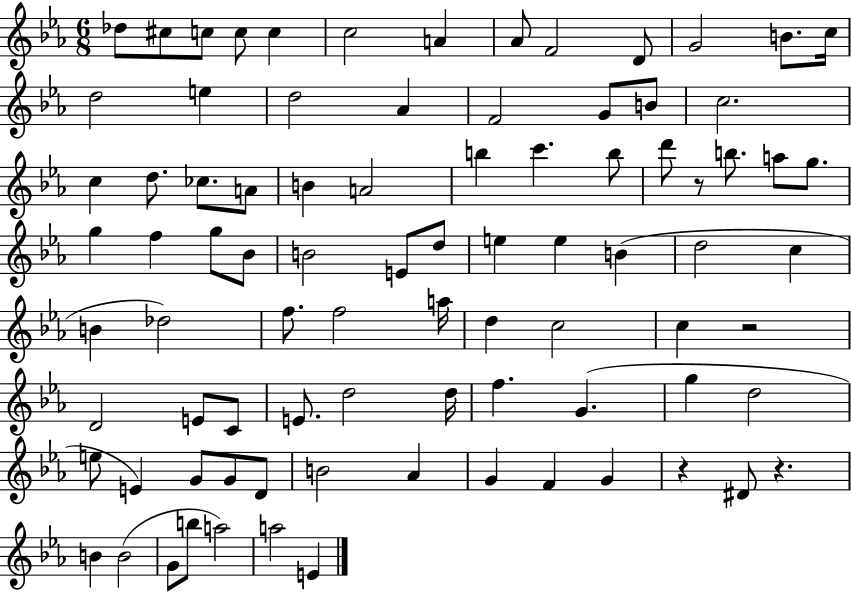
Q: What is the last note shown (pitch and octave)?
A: E4